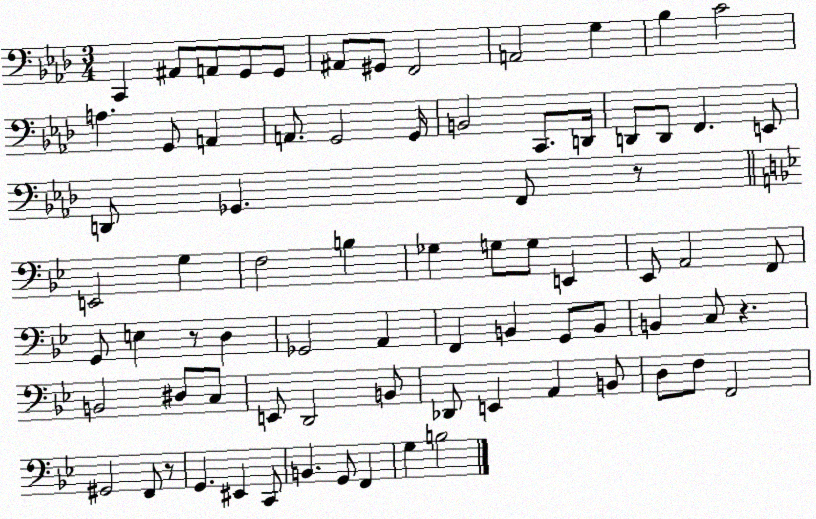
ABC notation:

X:1
T:
M:3/4
L:1/8
K:Ab clef=bass
C,,2 ^A,, =A,, G,, G,, | ^A,, ^G,, F,,4 | =A,,4 G,2 | B,2 C4 |
=A,3 G,, =A,,2 | =A,,3/2 G,,4 G,,/2 | =B,,4 C,,3/2 =D,,/2 | =D,, =D,, F,,3 =E,, |
=D,, _G,,3 F,, z ||
K:Bb clef=bass
=E,,4 G,2 | F,4 =B,2 | _G,2 =G, =G, =E,,2 | E,, A,,4 F,, |
G,, =E,2 z D,2 | _G,,4 A,,2 | F,,2 =B,,2 G,, =B,, | =B,,2 C, z3 |
=B,,4 ^D, C, | =E,, D,,4 =B,, | _D,, =E,,2 A,,2 =B,, | D, F, F,,4 |
^G,,4 F,, z | G,,3 ^E,,2 C,, | =B,,3 G,, F,,2 | G,2 =B,4 |]